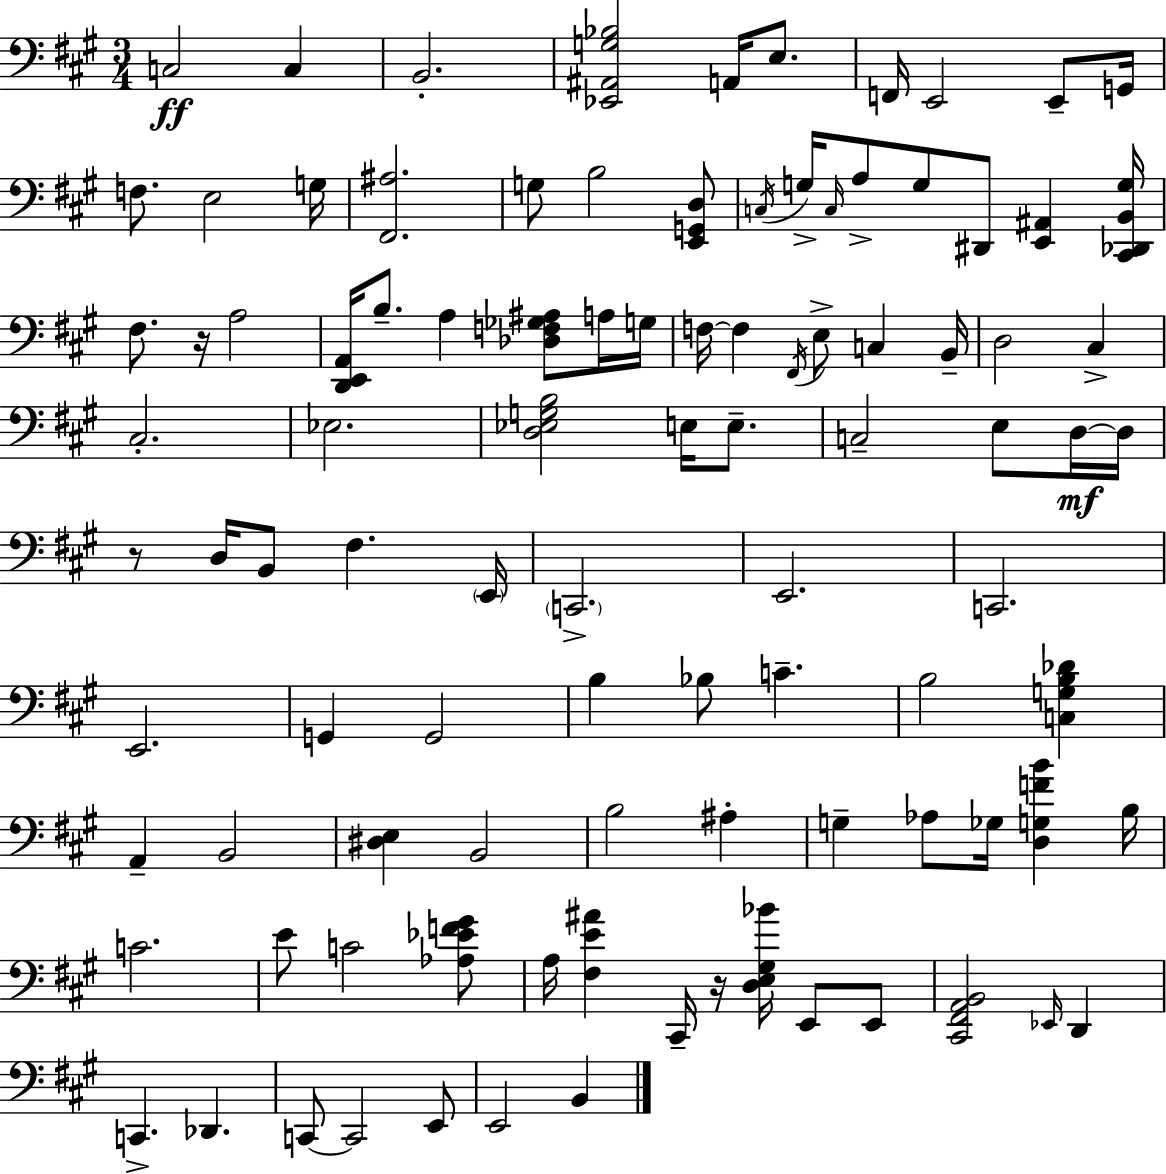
{
  \clef bass
  \numericTimeSignature
  \time 3/4
  \key a \major
  c2\ff c4 | b,2.-. | <ees, ais, g bes>2 a,16 e8. | f,16 e,2 e,8-- g,16 | \break f8. e2 g16 | <fis, ais>2. | g8 b2 <e, g, d>8 | \acciaccatura { c16 } g16-> \grace { c16 } a8-> g8 dis,8 <e, ais,>4 <cis, des, b, g>16 | \break fis8. r16 a2 | <d, e, a,>16 b8.-- a4 <des f ges ais>8 a16 g16 | f16~ f4 \acciaccatura { fis,16 } e8-> c4 b,16-- | d2 cis4-> | \break cis2.-. | ees2. | <d ees g b>2 e16 e8.-- | c2-- e8 d16~\mf d16 | \break r8 d16 b,8 fis4. \parenthesize e,16 | \parenthesize c,2.-> | e,2. | c,2. | \break e,2. | g,4 g,2 | b4 bes8 c'4.-- | b2 <c g b des'>4 | \break a,4-- b,2 | <dis e>4 b,2 | b2 ais4-. | g4-- aes8 ges16 <d g f' b'>4 b16 | \break c'2. | e'8 c'2 <aes ees' f' gis'>8 | a16 <fis e' ais'>4 cis,16-- r16 <d e gis bes'>16 e,8 e,8 | <cis, fis, a, b,>2 \grace { ees,16 } d,4 | \break c,4.-> des,4. | c,8~ c,2 e,8 | e,2 b,4 | \bar "|."
}